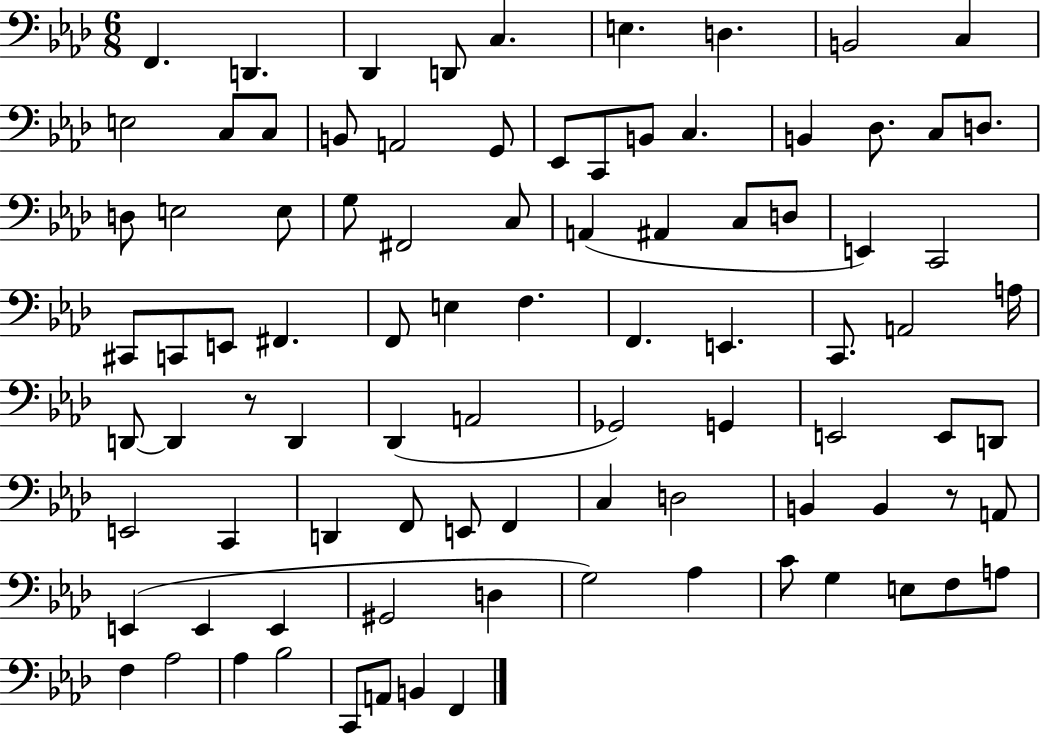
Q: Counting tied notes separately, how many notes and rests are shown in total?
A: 90